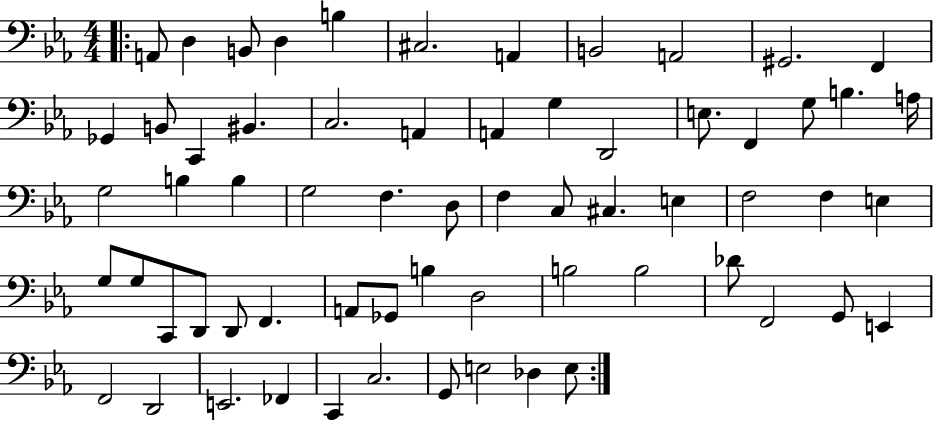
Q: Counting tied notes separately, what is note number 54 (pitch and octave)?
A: E2